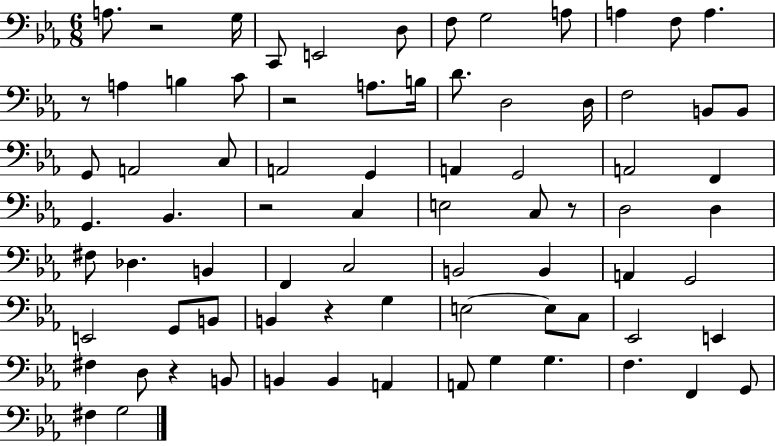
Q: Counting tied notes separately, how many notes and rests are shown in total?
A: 78